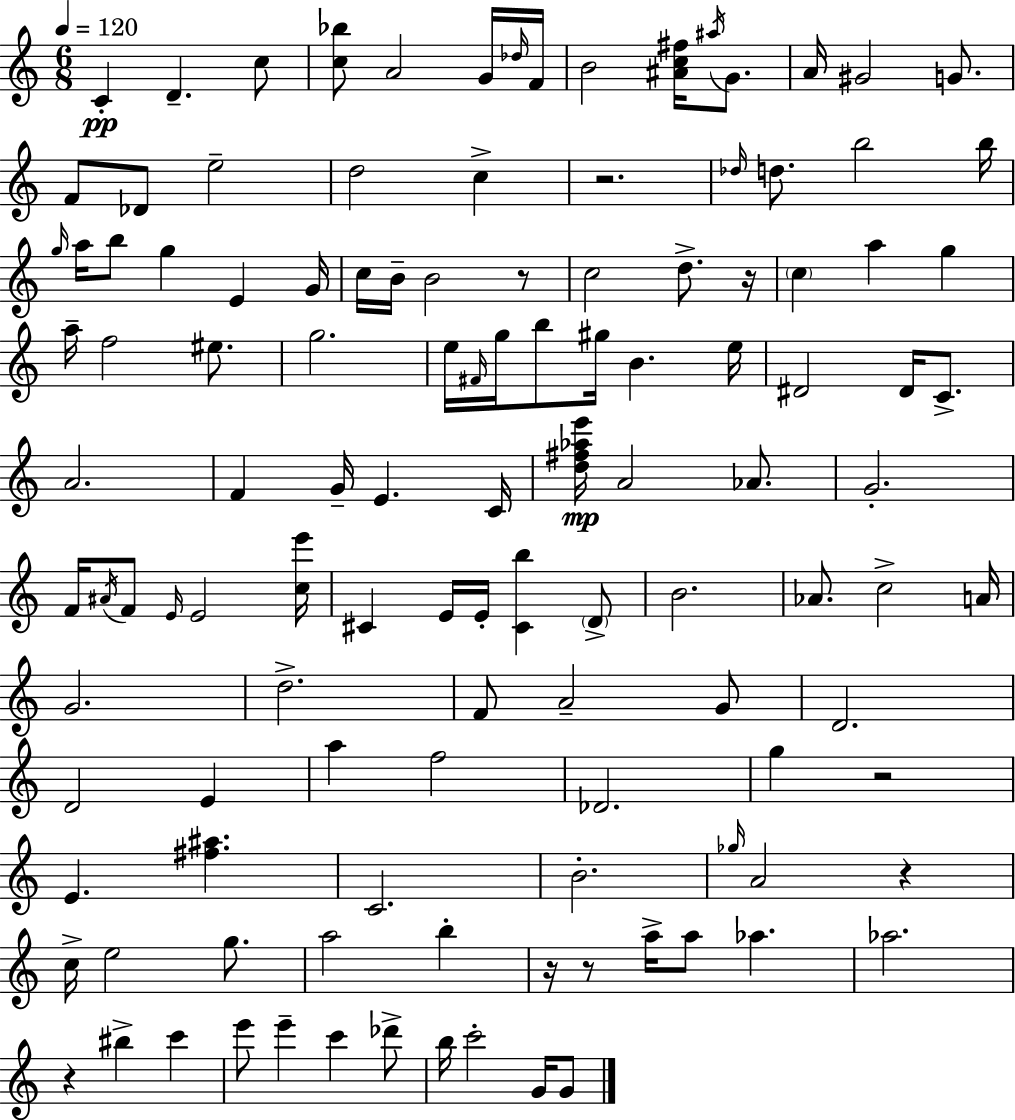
C4/q D4/q. C5/e [C5,Bb5]/e A4/h G4/s {Db5/s} F4/s B4/h [A#4,C5,F#5]/s {A#5/s} G4/e. A4/s G#4/h G4/e. F4/e Db4/e E5/h D5/h C5/q R/h. {Db5/s} D5/e. B5/h B5/s {G5/s} A5/s B5/e G5/q E4/q G4/s C5/s B4/s B4/h R/e C5/h D5/e. R/s C5/q A5/q G5/q A5/s F5/h E#5/e. G5/h. E5/s {F#4/s} G5/s B5/e G#5/s B4/q. E5/s D#4/h D#4/s C4/e. A4/h. F4/q G4/s E4/q. C4/s [D5,F#5,Ab5,E6]/s A4/h Ab4/e. G4/h. F4/s {A#4/s} F4/e {E4/s} E4/h [C5,E6]/s C#4/q E4/s E4/s [C#4,B5]/q D4/e B4/h. Ab4/e. C5/h A4/s G4/h. D5/h. F4/e A4/h G4/e D4/h. D4/h E4/q A5/q F5/h Db4/h. G5/q R/h E4/q. [F#5,A#5]/q. C4/h. B4/h. {Gb5/s} A4/h R/q C5/s E5/h G5/e. A5/h B5/q R/s R/e A5/s A5/e Ab5/q. Ab5/h. R/q B#5/q C6/q E6/e E6/q C6/q Db6/e B5/s C6/h G4/s G4/e